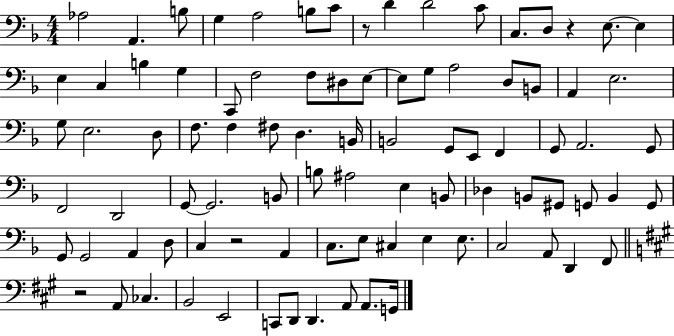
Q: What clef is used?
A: bass